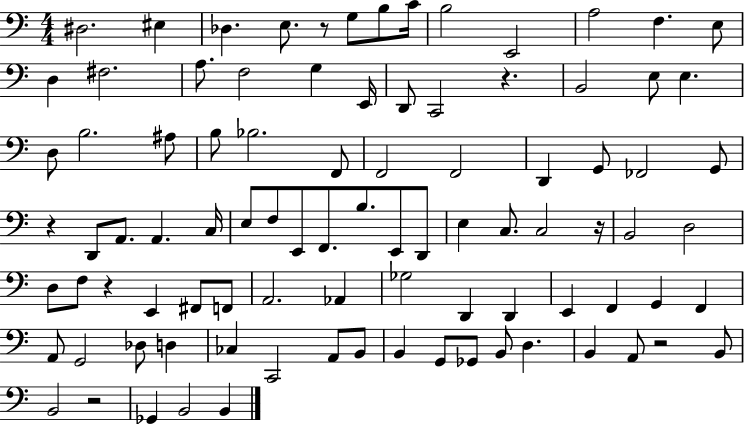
D#3/h. E#3/q Db3/q. E3/e. R/e G3/e B3/e C4/s B3/h E2/h A3/h F3/q. E3/e D3/q F#3/h. A3/e. F3/h G3/q E2/s D2/e C2/h R/q. B2/h E3/e E3/q. D3/e B3/h. A#3/e B3/e Bb3/h. F2/e F2/h F2/h D2/q G2/e Fb2/h G2/e R/q D2/e A2/e. A2/q. C3/s E3/e F3/e E2/e F2/e. B3/e. E2/e D2/e E3/q C3/e. C3/h R/s B2/h D3/h D3/e F3/e R/q E2/q F#2/e F2/e A2/h. Ab2/q Gb3/h D2/q D2/q E2/q F2/q G2/q F2/q A2/e G2/h Db3/e D3/q Cb3/q C2/h A2/e B2/e B2/q G2/e Gb2/e B2/e D3/q. B2/q A2/e R/h B2/e B2/h R/h Gb2/q B2/h B2/q